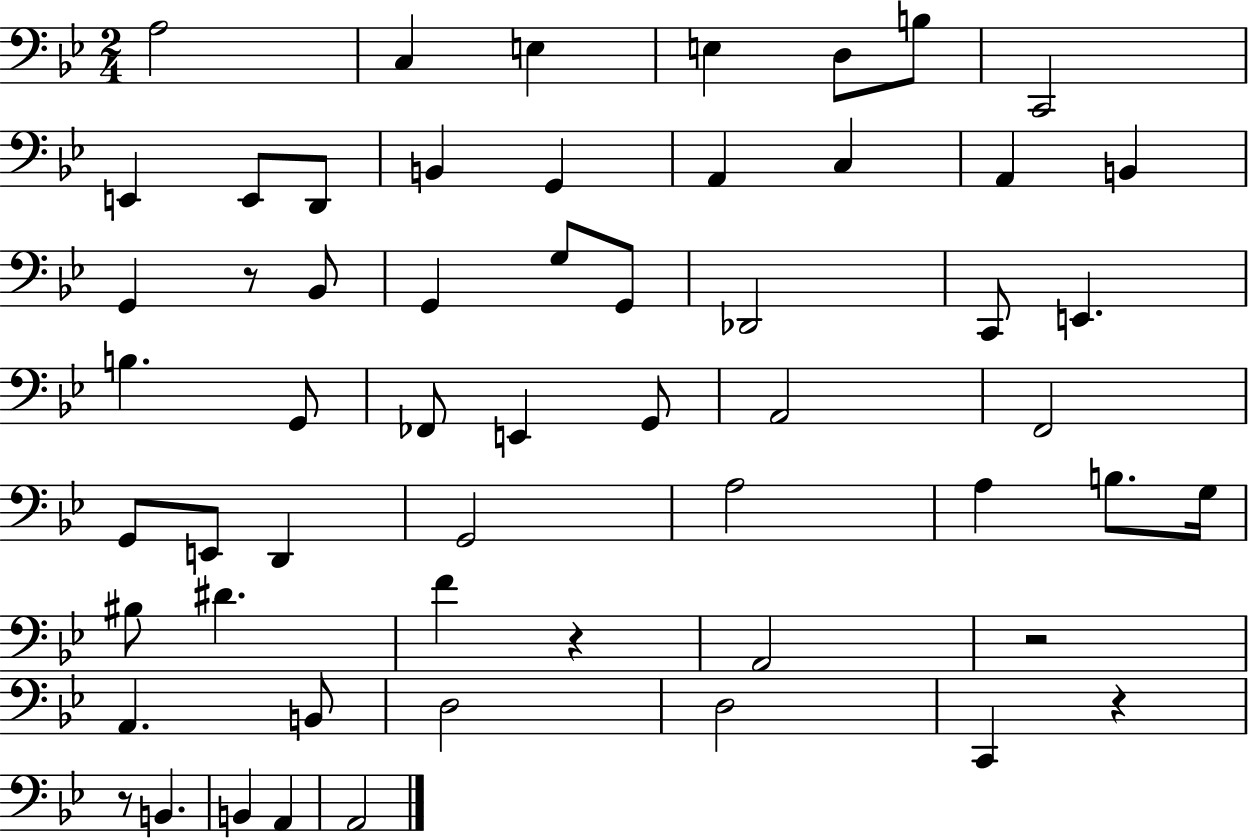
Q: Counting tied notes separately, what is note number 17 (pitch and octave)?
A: G2